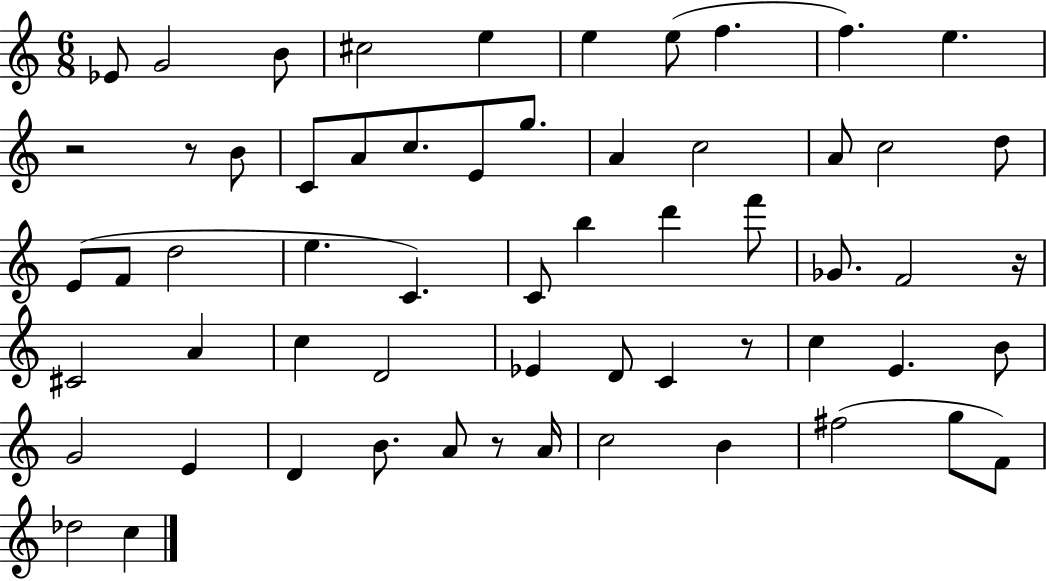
{
  \clef treble
  \numericTimeSignature
  \time 6/8
  \key c \major
  ees'8 g'2 b'8 | cis''2 e''4 | e''4 e''8( f''4. | f''4.) e''4. | \break r2 r8 b'8 | c'8 a'8 c''8. e'8 g''8. | a'4 c''2 | a'8 c''2 d''8 | \break e'8( f'8 d''2 | e''4. c'4.) | c'8 b''4 d'''4 f'''8 | ges'8. f'2 r16 | \break cis'2 a'4 | c''4 d'2 | ees'4 d'8 c'4 r8 | c''4 e'4. b'8 | \break g'2 e'4 | d'4 b'8. a'8 r8 a'16 | c''2 b'4 | fis''2( g''8 f'8) | \break des''2 c''4 | \bar "|."
}